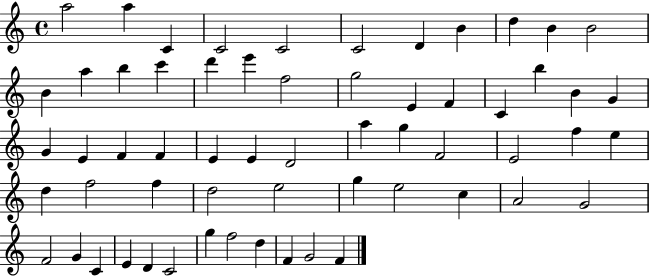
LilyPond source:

{
  \clef treble
  \time 4/4
  \defaultTimeSignature
  \key c \major
  a''2 a''4 c'4 | c'2 c'2 | c'2 d'4 b'4 | d''4 b'4 b'2 | \break b'4 a''4 b''4 c'''4 | d'''4 e'''4 f''2 | g''2 e'4 f'4 | c'4 b''4 b'4 g'4 | \break g'4 e'4 f'4 f'4 | e'4 e'4 d'2 | a''4 g''4 f'2 | e'2 f''4 e''4 | \break d''4 f''2 f''4 | d''2 e''2 | g''4 e''2 c''4 | a'2 g'2 | \break f'2 g'4 c'4 | e'4 d'4 c'2 | g''4 f''2 d''4 | f'4 g'2 f'4 | \break \bar "|."
}